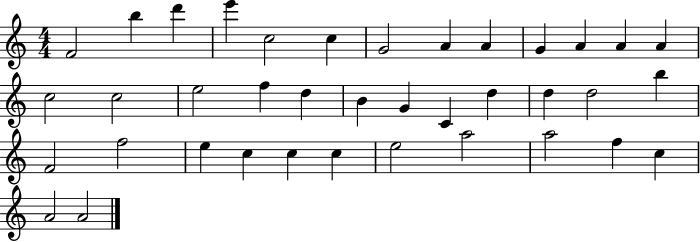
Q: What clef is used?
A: treble